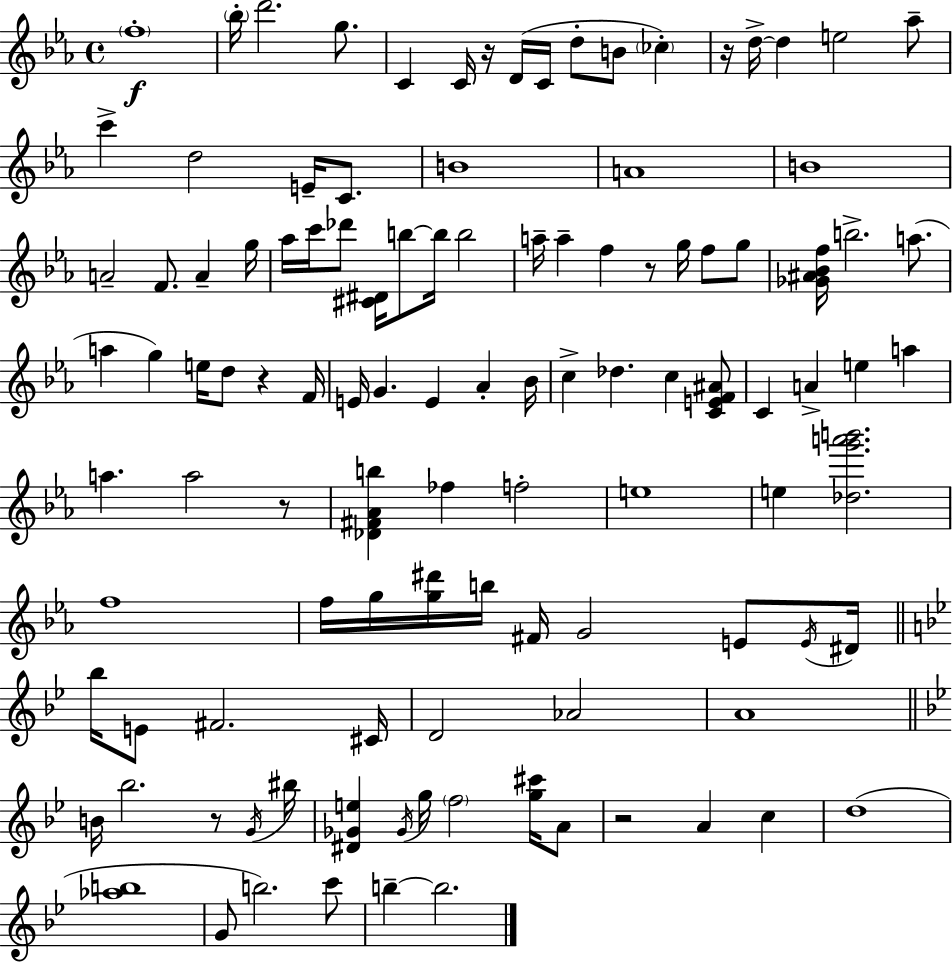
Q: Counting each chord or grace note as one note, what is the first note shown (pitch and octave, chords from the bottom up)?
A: F5